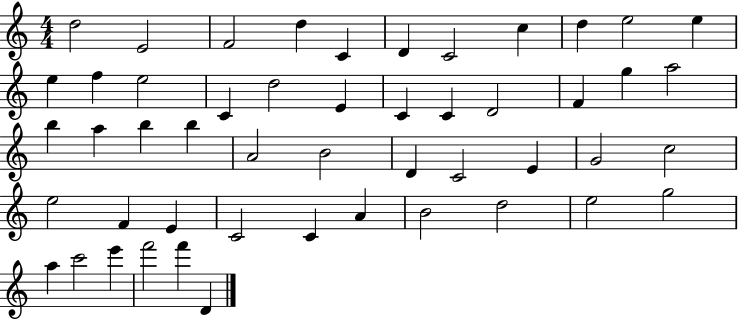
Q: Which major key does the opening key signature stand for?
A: C major